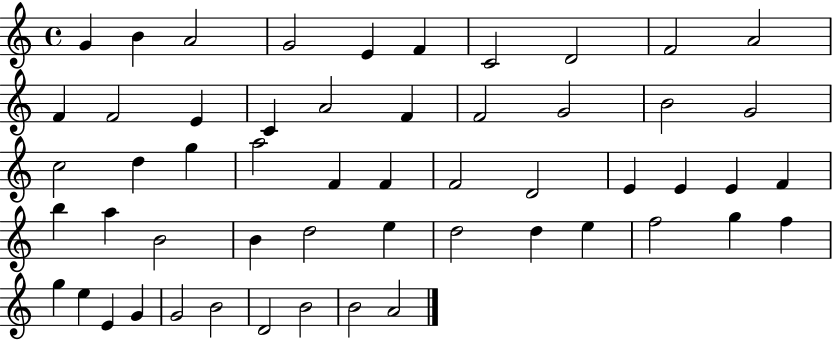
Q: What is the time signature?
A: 4/4